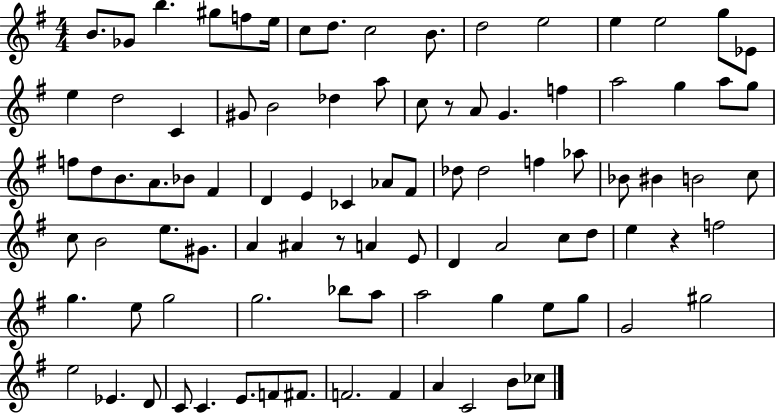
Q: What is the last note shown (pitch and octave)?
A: Cb5